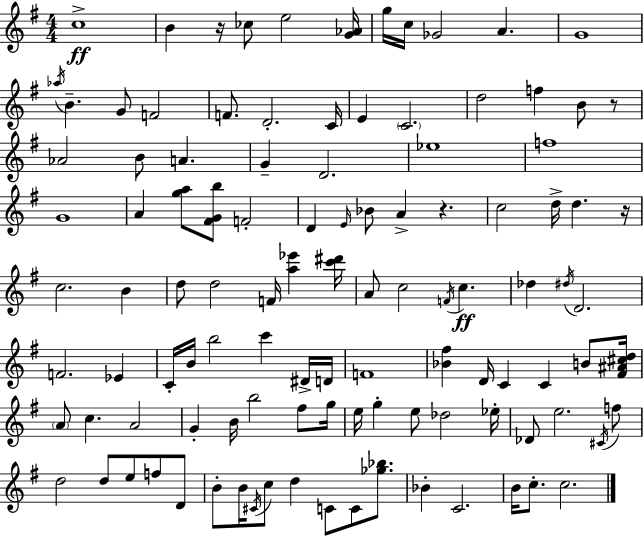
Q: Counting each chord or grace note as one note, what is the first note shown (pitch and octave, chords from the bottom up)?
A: C5